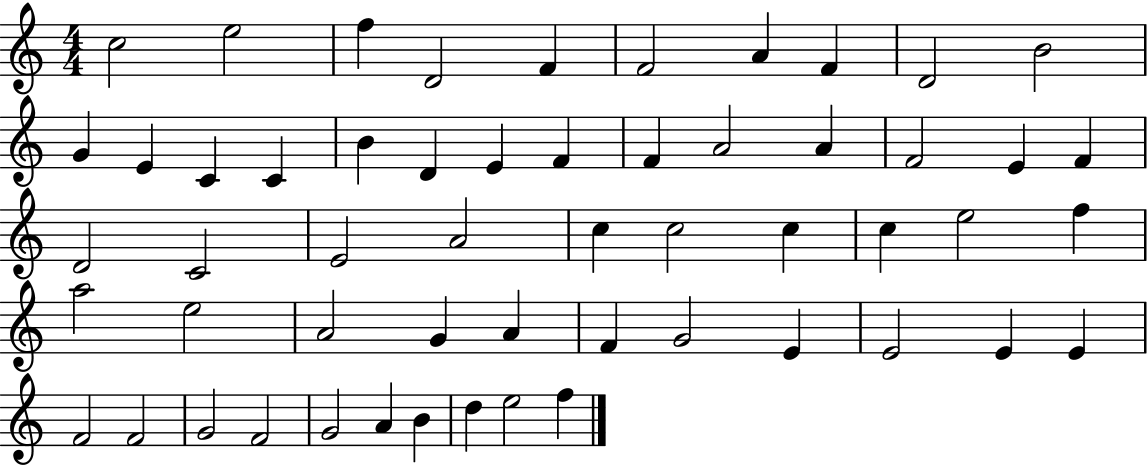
{
  \clef treble
  \numericTimeSignature
  \time 4/4
  \key c \major
  c''2 e''2 | f''4 d'2 f'4 | f'2 a'4 f'4 | d'2 b'2 | \break g'4 e'4 c'4 c'4 | b'4 d'4 e'4 f'4 | f'4 a'2 a'4 | f'2 e'4 f'4 | \break d'2 c'2 | e'2 a'2 | c''4 c''2 c''4 | c''4 e''2 f''4 | \break a''2 e''2 | a'2 g'4 a'4 | f'4 g'2 e'4 | e'2 e'4 e'4 | \break f'2 f'2 | g'2 f'2 | g'2 a'4 b'4 | d''4 e''2 f''4 | \break \bar "|."
}